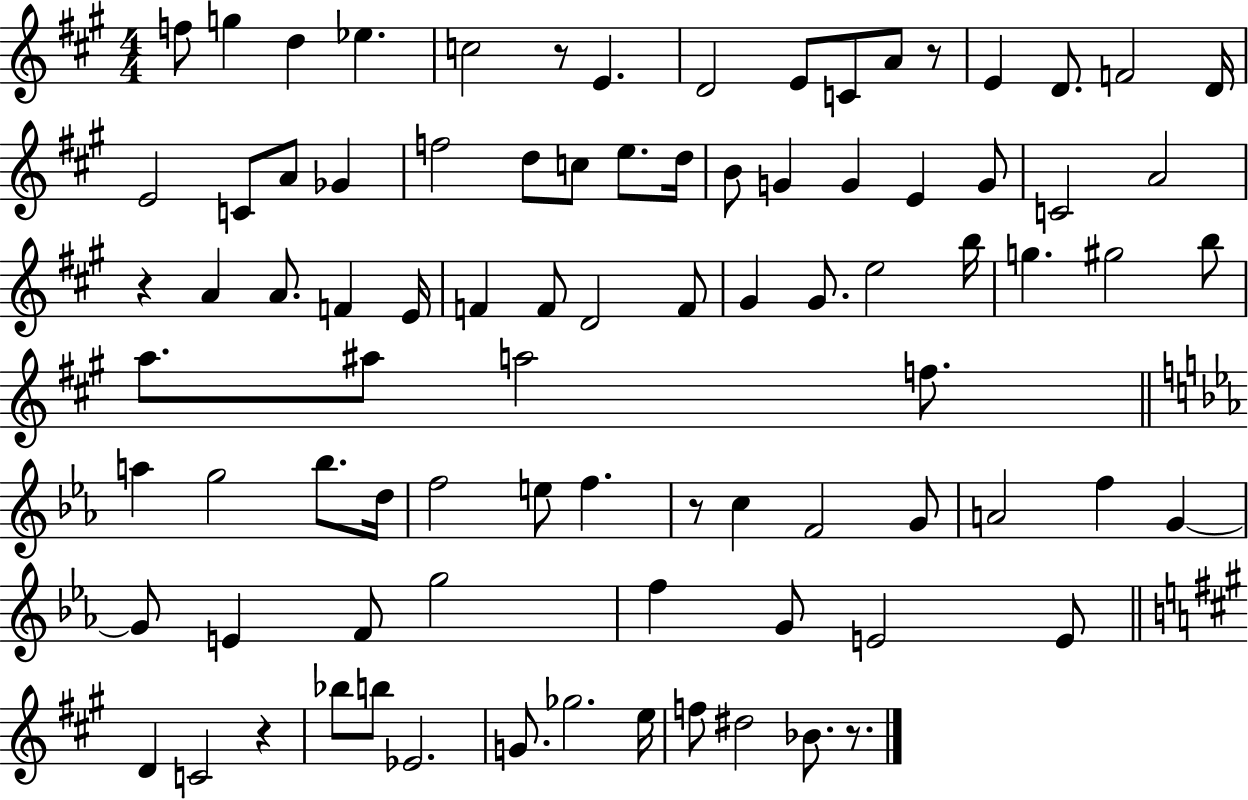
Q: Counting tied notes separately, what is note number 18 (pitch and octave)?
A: Gb4